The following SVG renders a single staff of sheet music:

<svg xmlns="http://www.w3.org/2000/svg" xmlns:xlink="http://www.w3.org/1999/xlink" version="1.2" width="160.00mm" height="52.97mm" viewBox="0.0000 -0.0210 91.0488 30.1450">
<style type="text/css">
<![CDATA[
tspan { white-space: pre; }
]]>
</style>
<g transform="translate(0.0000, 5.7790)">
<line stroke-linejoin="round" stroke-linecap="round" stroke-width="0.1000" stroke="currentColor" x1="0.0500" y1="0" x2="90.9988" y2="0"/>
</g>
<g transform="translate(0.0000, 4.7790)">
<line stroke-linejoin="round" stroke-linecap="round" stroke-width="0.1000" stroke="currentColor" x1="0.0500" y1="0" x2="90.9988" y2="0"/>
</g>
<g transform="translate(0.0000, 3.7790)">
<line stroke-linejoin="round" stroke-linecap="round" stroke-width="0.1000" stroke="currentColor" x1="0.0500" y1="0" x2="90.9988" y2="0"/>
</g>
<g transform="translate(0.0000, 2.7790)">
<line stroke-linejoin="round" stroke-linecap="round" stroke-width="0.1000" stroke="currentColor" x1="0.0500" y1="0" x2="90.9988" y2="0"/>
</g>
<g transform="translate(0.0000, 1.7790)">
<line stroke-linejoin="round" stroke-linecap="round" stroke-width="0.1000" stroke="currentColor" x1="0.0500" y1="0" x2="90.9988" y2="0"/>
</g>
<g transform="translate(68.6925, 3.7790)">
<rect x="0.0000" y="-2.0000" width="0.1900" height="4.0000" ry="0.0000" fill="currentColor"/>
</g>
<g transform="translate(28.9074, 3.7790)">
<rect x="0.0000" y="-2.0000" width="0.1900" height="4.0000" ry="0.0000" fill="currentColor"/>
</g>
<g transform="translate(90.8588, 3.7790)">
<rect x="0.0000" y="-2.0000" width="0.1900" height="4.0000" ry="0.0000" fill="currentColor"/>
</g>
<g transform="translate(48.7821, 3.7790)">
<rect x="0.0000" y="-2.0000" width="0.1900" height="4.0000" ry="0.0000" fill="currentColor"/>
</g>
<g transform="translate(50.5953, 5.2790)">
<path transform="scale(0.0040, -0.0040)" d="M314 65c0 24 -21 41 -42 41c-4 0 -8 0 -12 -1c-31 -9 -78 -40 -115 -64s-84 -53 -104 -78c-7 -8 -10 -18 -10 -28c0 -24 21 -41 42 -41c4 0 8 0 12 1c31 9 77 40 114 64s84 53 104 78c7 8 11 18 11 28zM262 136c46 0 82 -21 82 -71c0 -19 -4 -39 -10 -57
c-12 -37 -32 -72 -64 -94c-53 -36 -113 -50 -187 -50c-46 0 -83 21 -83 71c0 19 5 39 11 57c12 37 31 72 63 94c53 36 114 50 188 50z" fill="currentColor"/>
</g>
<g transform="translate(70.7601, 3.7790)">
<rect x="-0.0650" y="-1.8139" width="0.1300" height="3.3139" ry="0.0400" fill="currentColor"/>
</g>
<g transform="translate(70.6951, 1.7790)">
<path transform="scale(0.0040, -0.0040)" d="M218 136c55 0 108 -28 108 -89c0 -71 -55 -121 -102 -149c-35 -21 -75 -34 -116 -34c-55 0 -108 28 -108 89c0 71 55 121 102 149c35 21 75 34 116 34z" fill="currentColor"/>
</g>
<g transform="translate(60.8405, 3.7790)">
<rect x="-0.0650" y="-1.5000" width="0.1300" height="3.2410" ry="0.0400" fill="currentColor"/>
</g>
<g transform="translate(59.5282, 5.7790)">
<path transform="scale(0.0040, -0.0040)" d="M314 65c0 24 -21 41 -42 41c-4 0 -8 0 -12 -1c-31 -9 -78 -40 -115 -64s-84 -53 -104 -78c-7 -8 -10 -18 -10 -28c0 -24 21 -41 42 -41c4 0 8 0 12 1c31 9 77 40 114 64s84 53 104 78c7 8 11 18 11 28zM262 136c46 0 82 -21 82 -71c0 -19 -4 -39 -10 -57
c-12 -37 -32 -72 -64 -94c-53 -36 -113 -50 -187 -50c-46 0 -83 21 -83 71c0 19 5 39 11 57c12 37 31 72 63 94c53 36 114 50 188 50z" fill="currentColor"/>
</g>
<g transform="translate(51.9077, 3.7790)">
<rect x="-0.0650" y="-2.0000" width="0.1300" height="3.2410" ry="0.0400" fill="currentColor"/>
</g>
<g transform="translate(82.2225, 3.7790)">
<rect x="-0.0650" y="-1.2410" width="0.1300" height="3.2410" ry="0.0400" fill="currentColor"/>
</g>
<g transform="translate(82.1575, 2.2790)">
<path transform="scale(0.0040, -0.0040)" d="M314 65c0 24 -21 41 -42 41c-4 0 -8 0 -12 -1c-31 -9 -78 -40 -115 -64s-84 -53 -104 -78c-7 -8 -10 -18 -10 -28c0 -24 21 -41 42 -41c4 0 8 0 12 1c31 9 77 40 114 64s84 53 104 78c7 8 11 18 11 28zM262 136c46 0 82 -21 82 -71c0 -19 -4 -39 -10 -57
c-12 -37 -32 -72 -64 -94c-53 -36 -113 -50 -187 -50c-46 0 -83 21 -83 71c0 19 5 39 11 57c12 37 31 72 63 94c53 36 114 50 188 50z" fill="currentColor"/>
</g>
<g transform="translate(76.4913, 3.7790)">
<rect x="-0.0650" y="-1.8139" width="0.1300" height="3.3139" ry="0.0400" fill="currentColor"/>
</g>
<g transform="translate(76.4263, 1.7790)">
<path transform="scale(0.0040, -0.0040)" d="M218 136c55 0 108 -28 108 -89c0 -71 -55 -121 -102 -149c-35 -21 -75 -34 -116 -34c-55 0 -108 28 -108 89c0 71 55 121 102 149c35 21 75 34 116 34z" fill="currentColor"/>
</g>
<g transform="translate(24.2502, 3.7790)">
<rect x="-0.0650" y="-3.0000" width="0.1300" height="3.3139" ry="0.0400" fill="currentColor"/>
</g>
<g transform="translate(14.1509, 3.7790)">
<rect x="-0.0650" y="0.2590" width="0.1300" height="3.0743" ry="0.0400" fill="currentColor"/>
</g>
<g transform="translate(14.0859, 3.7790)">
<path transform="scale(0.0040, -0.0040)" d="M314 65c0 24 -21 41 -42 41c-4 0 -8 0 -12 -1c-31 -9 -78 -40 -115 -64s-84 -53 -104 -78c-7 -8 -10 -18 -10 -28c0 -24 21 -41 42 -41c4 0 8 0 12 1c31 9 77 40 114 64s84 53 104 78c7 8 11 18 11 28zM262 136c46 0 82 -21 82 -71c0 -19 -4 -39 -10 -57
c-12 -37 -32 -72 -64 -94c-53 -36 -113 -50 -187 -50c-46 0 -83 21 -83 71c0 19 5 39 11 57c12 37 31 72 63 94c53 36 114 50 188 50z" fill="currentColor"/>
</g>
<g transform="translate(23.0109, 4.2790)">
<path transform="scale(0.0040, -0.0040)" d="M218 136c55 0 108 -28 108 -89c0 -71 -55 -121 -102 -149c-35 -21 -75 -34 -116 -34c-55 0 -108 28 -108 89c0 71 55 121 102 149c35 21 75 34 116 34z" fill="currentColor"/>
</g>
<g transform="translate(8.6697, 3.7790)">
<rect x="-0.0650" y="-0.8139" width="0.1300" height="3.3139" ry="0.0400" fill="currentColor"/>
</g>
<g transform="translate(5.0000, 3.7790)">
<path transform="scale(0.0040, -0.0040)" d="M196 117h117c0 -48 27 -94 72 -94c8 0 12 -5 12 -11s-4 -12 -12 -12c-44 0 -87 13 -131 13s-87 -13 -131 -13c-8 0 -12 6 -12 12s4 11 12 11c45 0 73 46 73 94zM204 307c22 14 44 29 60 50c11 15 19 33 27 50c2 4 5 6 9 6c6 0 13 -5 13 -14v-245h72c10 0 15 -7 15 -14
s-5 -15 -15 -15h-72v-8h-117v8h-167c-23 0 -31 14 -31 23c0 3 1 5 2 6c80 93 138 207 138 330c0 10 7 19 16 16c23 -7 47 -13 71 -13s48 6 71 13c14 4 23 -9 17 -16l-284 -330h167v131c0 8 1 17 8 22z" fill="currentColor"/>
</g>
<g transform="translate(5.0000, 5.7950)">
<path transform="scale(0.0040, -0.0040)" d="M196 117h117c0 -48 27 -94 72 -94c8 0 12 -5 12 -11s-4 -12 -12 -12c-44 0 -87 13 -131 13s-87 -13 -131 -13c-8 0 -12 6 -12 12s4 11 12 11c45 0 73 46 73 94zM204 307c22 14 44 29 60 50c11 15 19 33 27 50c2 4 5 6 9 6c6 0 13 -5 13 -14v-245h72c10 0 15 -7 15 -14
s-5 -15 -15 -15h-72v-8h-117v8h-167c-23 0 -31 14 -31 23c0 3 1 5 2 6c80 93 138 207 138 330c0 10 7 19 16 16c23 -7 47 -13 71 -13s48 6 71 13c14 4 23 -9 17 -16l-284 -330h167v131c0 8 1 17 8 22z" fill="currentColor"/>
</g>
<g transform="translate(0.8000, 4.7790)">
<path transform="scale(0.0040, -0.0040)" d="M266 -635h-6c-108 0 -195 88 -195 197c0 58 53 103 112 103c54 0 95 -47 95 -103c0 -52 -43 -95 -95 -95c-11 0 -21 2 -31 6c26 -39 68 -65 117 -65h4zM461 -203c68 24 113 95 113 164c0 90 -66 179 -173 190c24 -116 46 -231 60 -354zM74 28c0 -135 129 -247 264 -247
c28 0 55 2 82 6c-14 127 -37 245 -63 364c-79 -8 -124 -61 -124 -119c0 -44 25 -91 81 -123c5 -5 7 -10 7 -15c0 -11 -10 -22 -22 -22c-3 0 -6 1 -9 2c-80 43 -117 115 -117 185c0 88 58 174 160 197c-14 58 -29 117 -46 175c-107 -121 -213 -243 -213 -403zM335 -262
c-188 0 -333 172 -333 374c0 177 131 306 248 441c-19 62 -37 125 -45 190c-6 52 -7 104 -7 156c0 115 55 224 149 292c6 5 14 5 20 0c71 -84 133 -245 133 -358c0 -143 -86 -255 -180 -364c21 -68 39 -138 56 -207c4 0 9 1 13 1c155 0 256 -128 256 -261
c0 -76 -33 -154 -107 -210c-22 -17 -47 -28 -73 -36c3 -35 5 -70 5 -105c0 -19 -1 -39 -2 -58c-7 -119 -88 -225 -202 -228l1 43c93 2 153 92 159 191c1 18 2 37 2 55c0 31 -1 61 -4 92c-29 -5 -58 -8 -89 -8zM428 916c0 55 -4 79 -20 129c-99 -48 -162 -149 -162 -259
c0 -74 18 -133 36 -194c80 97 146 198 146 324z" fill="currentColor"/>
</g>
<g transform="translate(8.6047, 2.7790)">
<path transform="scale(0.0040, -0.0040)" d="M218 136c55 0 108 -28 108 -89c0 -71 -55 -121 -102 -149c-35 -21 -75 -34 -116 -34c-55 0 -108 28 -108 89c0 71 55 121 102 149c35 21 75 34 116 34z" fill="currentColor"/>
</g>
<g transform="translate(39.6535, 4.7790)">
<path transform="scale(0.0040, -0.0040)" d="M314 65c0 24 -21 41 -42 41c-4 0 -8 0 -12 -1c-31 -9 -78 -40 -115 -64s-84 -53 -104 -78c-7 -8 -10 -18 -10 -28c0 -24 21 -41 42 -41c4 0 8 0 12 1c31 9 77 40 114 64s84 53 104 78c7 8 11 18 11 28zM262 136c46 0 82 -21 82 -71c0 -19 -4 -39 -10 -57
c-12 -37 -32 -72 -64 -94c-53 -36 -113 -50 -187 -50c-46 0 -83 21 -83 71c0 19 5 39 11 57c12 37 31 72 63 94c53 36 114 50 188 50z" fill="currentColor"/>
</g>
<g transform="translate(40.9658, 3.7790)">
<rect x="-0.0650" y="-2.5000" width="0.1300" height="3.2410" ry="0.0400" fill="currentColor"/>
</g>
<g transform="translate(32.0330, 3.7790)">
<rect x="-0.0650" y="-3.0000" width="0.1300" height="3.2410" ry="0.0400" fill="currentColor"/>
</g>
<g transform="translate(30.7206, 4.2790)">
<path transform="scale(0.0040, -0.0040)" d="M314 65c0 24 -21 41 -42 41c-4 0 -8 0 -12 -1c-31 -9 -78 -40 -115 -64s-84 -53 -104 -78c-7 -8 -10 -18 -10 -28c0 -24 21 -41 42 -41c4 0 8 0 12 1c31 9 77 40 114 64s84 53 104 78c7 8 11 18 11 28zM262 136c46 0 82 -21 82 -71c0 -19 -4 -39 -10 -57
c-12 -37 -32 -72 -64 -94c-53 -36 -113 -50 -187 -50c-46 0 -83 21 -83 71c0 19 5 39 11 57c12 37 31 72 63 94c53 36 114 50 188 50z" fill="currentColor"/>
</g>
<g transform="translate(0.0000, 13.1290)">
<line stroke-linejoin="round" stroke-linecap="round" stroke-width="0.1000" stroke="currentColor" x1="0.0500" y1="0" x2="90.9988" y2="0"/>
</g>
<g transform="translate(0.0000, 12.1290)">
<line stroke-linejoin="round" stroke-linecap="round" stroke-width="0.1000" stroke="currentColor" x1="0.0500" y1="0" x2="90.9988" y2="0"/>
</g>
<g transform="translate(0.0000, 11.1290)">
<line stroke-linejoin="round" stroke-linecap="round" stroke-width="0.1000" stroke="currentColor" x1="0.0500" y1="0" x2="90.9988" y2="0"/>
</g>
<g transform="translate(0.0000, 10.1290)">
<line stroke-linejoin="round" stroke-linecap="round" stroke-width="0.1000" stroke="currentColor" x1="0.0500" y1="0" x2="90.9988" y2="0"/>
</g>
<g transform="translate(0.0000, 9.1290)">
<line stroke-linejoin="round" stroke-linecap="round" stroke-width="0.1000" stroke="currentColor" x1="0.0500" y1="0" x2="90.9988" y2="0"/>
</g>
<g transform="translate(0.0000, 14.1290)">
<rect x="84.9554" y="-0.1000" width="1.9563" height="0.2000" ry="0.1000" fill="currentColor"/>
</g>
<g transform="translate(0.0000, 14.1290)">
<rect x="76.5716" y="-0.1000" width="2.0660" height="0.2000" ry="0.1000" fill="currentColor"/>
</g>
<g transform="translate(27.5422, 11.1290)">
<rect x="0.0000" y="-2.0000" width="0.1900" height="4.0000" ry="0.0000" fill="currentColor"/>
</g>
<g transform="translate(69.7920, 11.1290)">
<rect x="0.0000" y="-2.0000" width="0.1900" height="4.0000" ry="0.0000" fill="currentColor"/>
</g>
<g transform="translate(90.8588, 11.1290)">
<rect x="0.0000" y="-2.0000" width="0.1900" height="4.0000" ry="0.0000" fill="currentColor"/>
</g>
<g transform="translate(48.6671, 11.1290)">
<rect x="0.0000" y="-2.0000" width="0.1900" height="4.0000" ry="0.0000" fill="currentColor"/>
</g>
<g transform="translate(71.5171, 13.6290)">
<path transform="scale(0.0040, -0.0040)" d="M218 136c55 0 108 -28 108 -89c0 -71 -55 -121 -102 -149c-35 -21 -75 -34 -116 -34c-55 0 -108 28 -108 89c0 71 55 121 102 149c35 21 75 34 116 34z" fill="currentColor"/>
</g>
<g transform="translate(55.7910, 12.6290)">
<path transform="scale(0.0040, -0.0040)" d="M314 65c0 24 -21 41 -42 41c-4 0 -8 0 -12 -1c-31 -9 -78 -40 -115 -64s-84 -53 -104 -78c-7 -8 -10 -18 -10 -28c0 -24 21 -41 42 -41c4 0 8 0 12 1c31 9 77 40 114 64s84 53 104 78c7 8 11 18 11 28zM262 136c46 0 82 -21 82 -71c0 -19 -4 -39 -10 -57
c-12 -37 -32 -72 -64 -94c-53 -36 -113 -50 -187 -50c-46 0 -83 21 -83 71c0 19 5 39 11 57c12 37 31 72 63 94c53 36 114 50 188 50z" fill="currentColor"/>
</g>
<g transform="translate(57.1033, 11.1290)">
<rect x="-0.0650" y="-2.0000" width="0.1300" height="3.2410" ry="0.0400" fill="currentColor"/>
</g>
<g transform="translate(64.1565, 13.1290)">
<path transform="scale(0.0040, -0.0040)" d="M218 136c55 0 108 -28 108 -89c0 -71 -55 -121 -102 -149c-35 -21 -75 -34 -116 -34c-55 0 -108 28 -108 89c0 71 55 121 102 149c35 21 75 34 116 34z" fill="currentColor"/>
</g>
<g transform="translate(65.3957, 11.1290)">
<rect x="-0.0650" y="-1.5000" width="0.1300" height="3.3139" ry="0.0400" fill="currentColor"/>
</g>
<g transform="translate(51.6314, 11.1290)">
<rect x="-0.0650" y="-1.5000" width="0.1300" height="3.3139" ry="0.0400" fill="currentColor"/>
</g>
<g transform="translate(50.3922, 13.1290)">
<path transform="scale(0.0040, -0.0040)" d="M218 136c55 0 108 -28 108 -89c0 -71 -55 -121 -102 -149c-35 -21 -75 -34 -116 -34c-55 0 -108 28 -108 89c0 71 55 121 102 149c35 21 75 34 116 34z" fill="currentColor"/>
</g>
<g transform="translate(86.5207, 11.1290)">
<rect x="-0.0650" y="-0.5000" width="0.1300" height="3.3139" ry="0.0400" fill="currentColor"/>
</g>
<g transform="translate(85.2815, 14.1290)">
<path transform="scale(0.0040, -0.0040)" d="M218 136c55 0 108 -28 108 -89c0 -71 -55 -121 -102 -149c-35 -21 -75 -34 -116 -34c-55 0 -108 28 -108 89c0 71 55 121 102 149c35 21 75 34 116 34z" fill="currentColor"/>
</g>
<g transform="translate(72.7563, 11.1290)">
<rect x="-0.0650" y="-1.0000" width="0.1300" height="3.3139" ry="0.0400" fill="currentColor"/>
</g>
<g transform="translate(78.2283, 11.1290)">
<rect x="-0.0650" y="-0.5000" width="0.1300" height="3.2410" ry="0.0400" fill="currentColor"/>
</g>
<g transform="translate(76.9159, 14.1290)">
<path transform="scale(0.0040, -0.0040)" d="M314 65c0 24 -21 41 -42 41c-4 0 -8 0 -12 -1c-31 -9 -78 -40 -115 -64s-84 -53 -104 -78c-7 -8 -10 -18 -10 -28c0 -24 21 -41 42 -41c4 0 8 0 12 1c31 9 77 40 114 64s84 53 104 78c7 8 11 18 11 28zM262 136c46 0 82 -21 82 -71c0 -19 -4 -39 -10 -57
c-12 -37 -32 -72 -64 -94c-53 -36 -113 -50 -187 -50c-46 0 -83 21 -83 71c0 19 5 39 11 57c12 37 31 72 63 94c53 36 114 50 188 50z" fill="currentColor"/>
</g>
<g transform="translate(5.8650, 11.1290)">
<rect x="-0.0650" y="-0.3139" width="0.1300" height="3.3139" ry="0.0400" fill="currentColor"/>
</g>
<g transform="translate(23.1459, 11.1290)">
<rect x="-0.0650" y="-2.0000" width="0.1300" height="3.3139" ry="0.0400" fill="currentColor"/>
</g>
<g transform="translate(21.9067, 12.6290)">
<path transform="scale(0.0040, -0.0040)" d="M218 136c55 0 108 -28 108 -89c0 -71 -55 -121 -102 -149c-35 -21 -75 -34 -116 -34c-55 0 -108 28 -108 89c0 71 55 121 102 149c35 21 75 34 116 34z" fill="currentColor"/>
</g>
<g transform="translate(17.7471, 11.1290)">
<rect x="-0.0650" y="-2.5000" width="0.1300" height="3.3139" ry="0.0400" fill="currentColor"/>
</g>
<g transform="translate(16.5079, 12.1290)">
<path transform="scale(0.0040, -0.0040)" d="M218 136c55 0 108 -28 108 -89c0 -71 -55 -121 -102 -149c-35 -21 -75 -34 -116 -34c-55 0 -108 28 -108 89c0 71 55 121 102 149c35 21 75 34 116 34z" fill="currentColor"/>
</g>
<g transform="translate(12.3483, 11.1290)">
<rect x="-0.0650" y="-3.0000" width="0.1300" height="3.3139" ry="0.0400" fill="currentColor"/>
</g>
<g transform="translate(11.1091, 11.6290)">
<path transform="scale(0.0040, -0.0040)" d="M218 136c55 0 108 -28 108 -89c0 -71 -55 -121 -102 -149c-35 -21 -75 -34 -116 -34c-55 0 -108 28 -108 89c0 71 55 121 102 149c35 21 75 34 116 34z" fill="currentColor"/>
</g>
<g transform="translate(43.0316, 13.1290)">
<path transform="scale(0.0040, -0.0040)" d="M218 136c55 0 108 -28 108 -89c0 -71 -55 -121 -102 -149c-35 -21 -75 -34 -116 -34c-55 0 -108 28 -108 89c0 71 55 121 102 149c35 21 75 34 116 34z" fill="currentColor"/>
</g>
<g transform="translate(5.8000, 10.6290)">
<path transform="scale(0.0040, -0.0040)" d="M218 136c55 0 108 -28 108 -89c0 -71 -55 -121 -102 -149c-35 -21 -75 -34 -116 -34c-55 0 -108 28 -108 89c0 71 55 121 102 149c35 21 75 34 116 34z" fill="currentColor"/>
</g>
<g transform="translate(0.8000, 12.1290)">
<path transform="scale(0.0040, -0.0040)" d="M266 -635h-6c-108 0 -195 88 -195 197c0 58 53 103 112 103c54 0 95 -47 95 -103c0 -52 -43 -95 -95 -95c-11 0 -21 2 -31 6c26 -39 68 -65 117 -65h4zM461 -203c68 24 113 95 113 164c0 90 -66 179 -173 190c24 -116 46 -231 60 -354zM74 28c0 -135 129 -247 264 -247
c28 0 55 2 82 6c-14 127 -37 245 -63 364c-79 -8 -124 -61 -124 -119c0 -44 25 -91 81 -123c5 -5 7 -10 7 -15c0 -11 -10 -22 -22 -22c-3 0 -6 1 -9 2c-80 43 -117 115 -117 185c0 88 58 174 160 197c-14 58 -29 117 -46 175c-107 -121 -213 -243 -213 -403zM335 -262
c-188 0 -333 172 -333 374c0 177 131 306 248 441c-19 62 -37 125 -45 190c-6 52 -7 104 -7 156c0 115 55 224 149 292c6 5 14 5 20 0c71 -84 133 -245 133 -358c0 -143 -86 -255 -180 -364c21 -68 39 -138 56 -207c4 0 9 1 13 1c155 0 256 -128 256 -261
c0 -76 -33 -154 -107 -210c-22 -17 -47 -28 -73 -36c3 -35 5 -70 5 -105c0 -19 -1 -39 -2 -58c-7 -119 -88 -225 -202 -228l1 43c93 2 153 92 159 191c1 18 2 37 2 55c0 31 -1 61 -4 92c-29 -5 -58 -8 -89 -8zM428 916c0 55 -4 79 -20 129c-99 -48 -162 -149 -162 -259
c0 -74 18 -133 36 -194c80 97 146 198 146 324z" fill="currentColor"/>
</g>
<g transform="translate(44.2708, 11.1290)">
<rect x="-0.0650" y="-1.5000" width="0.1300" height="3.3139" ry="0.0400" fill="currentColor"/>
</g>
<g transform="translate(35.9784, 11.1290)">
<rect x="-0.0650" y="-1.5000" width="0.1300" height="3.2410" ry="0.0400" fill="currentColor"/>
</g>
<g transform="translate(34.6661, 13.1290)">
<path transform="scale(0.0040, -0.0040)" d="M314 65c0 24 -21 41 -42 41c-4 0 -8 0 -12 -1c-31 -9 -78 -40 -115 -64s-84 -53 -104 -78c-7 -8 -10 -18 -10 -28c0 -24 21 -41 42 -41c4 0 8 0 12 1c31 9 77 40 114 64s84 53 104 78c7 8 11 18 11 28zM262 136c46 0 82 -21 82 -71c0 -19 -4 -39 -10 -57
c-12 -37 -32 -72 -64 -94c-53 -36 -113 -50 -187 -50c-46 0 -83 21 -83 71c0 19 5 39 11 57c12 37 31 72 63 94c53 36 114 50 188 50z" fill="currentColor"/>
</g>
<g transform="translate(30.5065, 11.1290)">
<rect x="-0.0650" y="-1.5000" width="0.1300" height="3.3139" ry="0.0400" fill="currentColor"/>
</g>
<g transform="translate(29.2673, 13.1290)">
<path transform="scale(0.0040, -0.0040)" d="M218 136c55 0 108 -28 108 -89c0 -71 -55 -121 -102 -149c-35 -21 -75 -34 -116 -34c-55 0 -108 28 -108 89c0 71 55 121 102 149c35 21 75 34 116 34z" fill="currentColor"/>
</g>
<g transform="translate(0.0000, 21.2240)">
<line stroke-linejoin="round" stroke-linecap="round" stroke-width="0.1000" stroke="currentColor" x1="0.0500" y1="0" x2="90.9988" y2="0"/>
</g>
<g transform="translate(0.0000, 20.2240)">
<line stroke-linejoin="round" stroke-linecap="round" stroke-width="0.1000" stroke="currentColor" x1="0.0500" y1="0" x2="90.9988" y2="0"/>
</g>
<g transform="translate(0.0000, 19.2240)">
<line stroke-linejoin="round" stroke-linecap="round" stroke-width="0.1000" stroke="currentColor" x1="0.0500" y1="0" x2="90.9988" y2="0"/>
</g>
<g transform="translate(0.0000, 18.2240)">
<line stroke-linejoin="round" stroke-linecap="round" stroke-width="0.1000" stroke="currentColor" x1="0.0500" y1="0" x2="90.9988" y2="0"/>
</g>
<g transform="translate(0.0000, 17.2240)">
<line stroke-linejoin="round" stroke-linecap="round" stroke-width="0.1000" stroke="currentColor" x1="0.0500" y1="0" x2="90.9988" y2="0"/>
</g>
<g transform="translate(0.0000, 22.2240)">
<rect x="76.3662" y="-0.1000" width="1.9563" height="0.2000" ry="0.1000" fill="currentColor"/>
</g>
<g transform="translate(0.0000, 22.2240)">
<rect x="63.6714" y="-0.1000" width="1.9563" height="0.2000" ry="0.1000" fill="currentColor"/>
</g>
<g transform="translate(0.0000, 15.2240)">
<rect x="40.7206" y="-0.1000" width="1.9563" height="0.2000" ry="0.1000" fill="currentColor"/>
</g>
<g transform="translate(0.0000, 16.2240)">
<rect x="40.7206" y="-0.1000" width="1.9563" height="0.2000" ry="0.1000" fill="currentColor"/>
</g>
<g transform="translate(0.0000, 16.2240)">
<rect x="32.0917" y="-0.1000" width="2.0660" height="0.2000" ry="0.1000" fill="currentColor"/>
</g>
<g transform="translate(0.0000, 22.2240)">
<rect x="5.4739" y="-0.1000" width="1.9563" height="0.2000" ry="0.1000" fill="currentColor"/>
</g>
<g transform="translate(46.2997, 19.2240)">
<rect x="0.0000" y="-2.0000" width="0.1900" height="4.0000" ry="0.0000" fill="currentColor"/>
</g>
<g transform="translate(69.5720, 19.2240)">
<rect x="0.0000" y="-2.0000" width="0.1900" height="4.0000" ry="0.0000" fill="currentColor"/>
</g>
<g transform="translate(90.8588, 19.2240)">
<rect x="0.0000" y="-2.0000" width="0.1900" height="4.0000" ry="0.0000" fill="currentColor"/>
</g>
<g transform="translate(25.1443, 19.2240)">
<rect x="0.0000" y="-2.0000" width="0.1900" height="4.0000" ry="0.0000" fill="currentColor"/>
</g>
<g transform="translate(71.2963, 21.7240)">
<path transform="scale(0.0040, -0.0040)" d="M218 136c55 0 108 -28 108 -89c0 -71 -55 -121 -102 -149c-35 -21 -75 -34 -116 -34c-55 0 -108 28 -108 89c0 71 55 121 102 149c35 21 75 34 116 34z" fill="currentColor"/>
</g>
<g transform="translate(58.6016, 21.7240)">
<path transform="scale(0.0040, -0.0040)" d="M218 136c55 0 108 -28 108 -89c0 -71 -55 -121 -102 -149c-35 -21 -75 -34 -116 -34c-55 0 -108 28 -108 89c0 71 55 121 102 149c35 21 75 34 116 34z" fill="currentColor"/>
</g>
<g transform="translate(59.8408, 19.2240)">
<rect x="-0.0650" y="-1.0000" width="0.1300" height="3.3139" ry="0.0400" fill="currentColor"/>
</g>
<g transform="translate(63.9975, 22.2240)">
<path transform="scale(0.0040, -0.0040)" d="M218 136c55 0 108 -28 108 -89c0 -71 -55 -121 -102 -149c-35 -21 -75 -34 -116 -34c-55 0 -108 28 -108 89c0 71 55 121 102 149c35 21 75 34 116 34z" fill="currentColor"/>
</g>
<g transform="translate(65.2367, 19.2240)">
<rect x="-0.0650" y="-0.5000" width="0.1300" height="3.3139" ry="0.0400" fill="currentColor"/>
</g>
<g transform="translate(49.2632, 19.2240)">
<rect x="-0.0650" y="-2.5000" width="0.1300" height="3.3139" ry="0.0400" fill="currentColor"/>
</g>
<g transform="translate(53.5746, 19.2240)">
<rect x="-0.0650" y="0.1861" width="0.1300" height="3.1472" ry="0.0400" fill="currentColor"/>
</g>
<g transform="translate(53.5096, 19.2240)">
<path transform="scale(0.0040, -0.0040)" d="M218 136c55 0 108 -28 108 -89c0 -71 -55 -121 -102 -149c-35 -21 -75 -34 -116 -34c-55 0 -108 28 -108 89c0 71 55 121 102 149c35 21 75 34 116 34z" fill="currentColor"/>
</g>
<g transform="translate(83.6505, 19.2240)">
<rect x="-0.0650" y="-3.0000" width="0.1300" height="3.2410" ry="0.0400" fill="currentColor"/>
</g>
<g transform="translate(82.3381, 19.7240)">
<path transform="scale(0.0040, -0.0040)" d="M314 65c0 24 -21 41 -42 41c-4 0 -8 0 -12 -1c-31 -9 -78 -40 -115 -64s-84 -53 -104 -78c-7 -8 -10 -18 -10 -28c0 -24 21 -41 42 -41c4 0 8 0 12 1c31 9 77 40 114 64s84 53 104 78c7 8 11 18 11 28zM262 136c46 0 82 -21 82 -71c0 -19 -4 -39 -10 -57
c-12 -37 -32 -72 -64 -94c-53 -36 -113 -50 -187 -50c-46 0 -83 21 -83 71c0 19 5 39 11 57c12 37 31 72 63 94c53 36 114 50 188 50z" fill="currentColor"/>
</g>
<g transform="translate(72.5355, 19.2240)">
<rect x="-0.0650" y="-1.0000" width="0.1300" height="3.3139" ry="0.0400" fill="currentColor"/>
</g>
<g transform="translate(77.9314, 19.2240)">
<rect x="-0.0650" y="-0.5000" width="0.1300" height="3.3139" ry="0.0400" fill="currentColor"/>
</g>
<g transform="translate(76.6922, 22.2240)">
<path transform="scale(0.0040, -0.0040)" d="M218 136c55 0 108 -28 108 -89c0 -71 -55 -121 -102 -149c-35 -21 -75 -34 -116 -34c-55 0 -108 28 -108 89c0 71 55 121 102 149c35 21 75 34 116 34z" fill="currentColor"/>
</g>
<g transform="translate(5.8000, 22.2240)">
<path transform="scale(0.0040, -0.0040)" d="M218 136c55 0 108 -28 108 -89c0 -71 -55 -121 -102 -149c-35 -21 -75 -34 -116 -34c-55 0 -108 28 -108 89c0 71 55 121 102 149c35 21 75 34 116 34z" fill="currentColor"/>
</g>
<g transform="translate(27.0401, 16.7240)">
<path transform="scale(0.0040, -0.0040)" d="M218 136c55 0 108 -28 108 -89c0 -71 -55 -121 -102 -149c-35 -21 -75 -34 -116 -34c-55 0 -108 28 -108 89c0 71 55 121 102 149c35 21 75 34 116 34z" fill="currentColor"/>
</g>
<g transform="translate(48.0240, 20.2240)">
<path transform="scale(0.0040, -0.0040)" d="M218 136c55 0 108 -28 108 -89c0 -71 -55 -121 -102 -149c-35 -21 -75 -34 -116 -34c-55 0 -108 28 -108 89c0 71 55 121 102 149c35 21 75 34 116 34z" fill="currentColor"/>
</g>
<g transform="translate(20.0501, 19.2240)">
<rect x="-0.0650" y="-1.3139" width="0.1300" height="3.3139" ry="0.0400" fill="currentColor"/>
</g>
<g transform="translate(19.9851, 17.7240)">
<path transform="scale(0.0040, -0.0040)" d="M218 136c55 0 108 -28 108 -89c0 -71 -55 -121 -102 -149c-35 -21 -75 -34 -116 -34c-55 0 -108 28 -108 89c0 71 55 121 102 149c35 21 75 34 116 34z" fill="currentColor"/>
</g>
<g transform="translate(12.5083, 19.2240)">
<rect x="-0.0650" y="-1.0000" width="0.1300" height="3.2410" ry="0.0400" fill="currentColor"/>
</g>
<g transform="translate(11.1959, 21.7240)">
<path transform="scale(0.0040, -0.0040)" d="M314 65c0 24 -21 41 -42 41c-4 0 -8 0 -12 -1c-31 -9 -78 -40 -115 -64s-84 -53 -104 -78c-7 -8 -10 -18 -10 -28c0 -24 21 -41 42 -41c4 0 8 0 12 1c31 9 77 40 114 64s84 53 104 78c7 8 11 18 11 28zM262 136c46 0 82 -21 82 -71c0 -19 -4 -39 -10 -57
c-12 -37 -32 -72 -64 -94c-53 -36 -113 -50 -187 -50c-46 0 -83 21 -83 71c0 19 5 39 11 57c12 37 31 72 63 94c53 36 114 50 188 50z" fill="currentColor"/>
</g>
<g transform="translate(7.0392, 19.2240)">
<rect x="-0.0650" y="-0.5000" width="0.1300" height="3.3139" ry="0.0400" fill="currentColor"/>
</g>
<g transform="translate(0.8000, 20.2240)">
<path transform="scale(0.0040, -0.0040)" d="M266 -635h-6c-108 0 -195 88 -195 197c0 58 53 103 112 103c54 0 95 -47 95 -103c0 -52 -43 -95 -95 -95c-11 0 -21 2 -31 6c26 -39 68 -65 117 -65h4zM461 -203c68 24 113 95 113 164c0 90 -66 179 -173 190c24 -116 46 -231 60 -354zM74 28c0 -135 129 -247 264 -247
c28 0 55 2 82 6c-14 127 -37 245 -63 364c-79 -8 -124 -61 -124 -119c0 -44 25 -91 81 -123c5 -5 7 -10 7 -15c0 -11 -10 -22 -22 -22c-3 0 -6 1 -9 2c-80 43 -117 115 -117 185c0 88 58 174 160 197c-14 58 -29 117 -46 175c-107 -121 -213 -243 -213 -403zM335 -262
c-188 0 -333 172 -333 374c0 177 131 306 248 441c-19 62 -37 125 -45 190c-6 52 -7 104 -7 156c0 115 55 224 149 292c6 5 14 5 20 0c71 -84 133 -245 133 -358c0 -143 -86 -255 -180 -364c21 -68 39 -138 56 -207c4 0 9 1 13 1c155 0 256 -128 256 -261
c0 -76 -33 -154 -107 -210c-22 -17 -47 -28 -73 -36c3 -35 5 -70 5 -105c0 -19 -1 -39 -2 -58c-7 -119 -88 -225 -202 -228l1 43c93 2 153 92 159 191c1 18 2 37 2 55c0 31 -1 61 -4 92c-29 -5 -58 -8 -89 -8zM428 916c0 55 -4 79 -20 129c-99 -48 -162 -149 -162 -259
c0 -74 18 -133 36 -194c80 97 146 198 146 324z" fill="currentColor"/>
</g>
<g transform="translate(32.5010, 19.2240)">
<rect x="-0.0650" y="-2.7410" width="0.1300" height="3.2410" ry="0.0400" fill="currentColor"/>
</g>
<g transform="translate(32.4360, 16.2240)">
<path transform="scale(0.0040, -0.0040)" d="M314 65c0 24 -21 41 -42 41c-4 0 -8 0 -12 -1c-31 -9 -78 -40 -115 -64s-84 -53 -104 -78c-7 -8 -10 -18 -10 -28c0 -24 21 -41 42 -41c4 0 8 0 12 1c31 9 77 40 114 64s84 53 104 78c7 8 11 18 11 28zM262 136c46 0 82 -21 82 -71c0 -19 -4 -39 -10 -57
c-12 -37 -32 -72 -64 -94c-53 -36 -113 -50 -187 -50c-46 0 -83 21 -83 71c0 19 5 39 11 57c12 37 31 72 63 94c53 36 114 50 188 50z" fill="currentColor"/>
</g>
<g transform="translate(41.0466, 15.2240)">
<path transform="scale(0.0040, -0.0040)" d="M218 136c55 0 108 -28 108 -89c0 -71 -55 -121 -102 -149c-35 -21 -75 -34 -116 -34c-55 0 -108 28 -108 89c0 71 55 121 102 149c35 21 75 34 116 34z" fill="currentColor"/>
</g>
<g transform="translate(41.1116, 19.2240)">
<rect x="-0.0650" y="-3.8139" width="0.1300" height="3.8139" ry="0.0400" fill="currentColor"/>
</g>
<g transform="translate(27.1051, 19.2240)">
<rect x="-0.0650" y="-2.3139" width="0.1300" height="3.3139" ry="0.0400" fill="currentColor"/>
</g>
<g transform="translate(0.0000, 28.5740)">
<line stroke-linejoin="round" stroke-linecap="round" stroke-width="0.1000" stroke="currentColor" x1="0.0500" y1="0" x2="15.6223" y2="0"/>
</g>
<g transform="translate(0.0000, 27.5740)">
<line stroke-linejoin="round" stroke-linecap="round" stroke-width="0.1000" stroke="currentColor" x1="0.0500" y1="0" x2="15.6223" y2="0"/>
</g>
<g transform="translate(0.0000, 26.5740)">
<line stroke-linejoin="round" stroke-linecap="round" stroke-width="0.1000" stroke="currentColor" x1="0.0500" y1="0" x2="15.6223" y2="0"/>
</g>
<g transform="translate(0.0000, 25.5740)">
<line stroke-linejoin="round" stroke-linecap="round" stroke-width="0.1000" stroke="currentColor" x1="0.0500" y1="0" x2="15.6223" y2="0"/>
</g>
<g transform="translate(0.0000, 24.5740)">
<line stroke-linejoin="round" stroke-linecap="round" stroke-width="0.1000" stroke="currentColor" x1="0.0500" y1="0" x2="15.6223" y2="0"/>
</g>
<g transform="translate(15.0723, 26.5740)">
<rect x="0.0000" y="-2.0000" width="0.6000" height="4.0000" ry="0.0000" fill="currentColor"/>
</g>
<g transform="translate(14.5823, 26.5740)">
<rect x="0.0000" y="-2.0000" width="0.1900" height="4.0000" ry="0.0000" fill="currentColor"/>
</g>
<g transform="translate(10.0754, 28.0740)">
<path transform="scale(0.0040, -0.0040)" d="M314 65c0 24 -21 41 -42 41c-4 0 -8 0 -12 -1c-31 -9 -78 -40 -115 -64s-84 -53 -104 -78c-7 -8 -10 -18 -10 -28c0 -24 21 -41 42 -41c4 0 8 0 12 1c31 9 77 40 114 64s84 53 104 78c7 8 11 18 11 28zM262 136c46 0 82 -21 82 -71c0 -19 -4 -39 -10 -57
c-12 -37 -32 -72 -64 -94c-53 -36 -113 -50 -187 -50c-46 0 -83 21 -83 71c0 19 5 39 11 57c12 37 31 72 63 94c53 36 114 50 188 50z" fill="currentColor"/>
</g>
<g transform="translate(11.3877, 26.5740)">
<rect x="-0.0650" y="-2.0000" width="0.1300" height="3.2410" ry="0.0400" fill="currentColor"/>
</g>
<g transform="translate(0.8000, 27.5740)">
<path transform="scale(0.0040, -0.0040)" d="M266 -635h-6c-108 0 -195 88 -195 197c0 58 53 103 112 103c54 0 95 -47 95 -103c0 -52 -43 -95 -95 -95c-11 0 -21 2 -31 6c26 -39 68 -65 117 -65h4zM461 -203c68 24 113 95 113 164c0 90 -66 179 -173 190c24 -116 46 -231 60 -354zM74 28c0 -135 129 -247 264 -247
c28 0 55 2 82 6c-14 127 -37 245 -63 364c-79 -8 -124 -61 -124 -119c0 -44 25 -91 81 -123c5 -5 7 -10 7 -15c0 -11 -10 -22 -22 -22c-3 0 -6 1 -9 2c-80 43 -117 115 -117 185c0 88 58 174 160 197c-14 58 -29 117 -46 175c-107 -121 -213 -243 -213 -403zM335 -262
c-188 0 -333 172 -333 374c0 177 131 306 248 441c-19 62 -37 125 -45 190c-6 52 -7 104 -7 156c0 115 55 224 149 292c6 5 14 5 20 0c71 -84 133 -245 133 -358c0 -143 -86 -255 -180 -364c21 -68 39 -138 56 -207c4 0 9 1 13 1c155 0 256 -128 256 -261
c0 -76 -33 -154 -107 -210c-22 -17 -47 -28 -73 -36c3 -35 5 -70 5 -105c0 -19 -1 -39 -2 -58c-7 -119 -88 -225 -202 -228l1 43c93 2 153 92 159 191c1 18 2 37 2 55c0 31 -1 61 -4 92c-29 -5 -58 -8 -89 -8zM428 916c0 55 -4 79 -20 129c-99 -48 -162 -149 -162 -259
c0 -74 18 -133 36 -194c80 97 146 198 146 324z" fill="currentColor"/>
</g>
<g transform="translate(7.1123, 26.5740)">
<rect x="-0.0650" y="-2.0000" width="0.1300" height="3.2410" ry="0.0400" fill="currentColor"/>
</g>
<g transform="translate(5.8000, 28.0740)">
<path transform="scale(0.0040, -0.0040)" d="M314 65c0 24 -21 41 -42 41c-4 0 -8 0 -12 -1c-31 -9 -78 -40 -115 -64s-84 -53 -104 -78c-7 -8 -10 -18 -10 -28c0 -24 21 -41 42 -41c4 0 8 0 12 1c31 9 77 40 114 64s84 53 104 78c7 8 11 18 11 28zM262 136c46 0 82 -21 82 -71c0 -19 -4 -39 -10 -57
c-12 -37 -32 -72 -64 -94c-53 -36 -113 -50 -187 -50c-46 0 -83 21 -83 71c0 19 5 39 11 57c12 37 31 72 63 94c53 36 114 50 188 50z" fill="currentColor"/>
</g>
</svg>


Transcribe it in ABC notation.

X:1
T:
M:4/4
L:1/8
K:C
d2 B4 A2 | A4 G4 | F4 E4 | f2 f2 e4 |
c2 A2 G2 F2 | E2 E4 E2 | E2 F4 E2 | D2 C4 C2 |
C2 D4 e2 | g2 a4 c'2 | G2 B2 D2 C2 | D2 C2 A4 |
F4 F4 |]